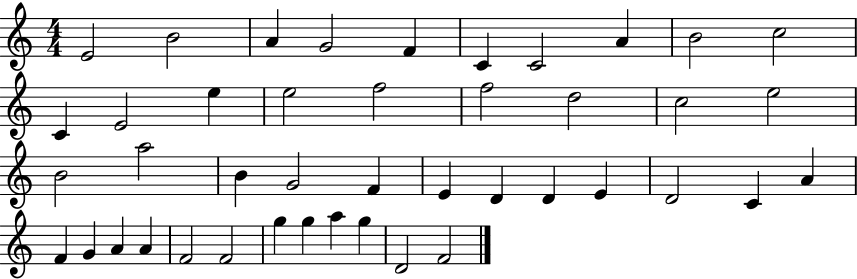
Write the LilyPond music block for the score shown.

{
  \clef treble
  \numericTimeSignature
  \time 4/4
  \key c \major
  e'2 b'2 | a'4 g'2 f'4 | c'4 c'2 a'4 | b'2 c''2 | \break c'4 e'2 e''4 | e''2 f''2 | f''2 d''2 | c''2 e''2 | \break b'2 a''2 | b'4 g'2 f'4 | e'4 d'4 d'4 e'4 | d'2 c'4 a'4 | \break f'4 g'4 a'4 a'4 | f'2 f'2 | g''4 g''4 a''4 g''4 | d'2 f'2 | \break \bar "|."
}